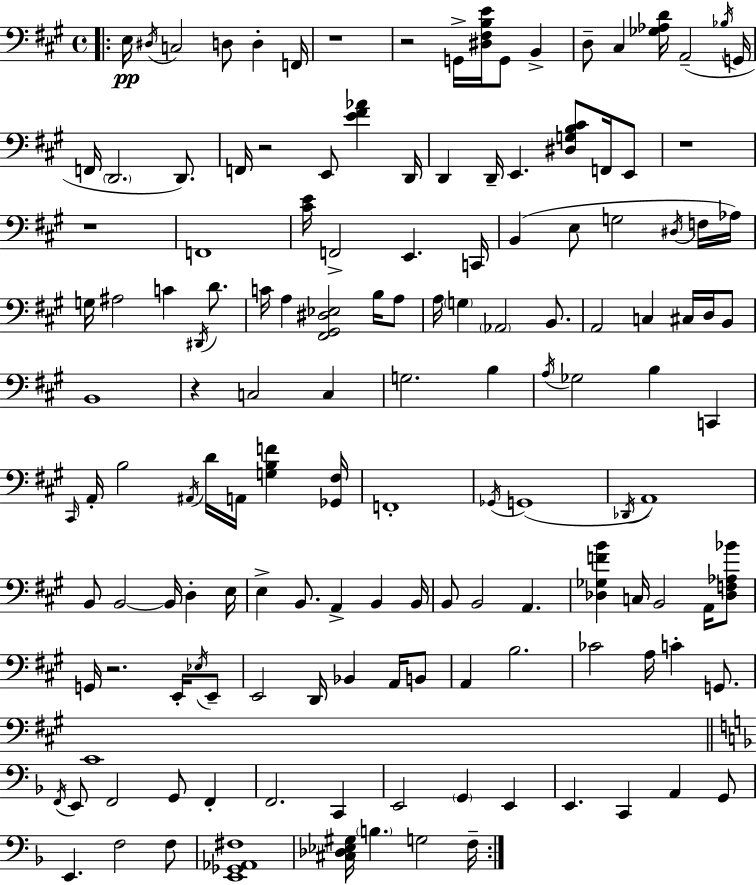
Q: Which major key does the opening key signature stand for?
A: A major